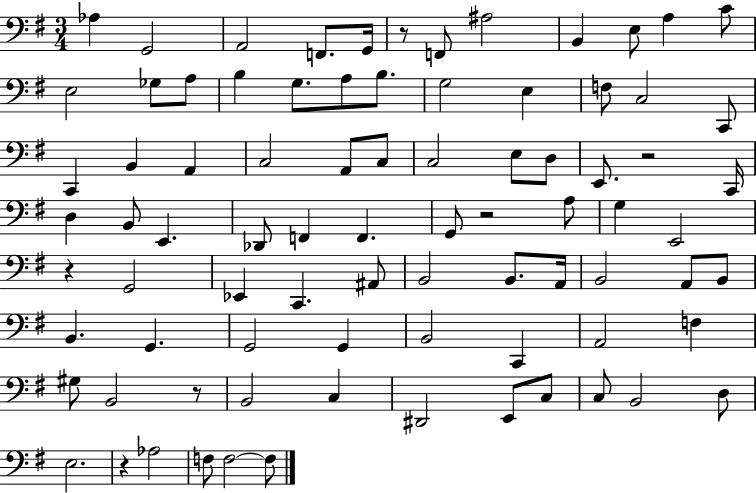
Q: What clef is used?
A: bass